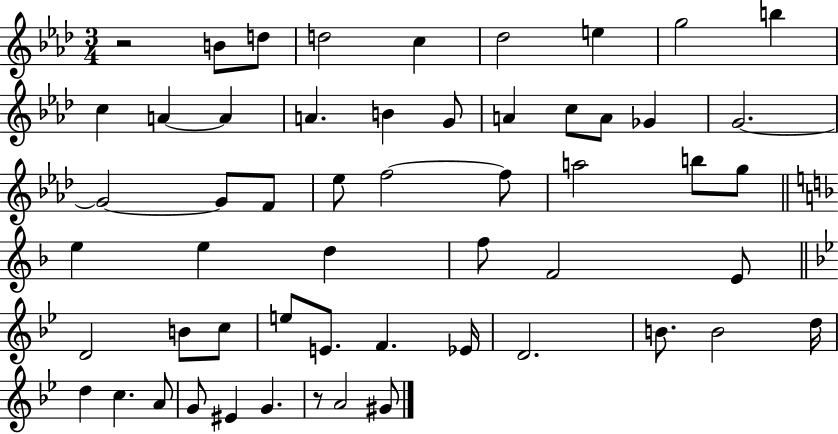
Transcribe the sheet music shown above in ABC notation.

X:1
T:
M:3/4
L:1/8
K:Ab
z4 =B =d | =d4 c2 | d4 =e2 | g4 =b2 |
c2 =A2- =A2 | =A3 =B2 G | =A2 c =A _G2 | G6- |
G4- G F | e f4- f | =a4 =b g ||
K:Dm
e2 e2 d2 | f F4 E ||
K:Bb
D4 =B c | =e =E3/2 F3 _E/2 | D6 | =B3/2 =B4 d/2 |
d2 c3 A | G ^E2 G3 | z A4 ^G |]